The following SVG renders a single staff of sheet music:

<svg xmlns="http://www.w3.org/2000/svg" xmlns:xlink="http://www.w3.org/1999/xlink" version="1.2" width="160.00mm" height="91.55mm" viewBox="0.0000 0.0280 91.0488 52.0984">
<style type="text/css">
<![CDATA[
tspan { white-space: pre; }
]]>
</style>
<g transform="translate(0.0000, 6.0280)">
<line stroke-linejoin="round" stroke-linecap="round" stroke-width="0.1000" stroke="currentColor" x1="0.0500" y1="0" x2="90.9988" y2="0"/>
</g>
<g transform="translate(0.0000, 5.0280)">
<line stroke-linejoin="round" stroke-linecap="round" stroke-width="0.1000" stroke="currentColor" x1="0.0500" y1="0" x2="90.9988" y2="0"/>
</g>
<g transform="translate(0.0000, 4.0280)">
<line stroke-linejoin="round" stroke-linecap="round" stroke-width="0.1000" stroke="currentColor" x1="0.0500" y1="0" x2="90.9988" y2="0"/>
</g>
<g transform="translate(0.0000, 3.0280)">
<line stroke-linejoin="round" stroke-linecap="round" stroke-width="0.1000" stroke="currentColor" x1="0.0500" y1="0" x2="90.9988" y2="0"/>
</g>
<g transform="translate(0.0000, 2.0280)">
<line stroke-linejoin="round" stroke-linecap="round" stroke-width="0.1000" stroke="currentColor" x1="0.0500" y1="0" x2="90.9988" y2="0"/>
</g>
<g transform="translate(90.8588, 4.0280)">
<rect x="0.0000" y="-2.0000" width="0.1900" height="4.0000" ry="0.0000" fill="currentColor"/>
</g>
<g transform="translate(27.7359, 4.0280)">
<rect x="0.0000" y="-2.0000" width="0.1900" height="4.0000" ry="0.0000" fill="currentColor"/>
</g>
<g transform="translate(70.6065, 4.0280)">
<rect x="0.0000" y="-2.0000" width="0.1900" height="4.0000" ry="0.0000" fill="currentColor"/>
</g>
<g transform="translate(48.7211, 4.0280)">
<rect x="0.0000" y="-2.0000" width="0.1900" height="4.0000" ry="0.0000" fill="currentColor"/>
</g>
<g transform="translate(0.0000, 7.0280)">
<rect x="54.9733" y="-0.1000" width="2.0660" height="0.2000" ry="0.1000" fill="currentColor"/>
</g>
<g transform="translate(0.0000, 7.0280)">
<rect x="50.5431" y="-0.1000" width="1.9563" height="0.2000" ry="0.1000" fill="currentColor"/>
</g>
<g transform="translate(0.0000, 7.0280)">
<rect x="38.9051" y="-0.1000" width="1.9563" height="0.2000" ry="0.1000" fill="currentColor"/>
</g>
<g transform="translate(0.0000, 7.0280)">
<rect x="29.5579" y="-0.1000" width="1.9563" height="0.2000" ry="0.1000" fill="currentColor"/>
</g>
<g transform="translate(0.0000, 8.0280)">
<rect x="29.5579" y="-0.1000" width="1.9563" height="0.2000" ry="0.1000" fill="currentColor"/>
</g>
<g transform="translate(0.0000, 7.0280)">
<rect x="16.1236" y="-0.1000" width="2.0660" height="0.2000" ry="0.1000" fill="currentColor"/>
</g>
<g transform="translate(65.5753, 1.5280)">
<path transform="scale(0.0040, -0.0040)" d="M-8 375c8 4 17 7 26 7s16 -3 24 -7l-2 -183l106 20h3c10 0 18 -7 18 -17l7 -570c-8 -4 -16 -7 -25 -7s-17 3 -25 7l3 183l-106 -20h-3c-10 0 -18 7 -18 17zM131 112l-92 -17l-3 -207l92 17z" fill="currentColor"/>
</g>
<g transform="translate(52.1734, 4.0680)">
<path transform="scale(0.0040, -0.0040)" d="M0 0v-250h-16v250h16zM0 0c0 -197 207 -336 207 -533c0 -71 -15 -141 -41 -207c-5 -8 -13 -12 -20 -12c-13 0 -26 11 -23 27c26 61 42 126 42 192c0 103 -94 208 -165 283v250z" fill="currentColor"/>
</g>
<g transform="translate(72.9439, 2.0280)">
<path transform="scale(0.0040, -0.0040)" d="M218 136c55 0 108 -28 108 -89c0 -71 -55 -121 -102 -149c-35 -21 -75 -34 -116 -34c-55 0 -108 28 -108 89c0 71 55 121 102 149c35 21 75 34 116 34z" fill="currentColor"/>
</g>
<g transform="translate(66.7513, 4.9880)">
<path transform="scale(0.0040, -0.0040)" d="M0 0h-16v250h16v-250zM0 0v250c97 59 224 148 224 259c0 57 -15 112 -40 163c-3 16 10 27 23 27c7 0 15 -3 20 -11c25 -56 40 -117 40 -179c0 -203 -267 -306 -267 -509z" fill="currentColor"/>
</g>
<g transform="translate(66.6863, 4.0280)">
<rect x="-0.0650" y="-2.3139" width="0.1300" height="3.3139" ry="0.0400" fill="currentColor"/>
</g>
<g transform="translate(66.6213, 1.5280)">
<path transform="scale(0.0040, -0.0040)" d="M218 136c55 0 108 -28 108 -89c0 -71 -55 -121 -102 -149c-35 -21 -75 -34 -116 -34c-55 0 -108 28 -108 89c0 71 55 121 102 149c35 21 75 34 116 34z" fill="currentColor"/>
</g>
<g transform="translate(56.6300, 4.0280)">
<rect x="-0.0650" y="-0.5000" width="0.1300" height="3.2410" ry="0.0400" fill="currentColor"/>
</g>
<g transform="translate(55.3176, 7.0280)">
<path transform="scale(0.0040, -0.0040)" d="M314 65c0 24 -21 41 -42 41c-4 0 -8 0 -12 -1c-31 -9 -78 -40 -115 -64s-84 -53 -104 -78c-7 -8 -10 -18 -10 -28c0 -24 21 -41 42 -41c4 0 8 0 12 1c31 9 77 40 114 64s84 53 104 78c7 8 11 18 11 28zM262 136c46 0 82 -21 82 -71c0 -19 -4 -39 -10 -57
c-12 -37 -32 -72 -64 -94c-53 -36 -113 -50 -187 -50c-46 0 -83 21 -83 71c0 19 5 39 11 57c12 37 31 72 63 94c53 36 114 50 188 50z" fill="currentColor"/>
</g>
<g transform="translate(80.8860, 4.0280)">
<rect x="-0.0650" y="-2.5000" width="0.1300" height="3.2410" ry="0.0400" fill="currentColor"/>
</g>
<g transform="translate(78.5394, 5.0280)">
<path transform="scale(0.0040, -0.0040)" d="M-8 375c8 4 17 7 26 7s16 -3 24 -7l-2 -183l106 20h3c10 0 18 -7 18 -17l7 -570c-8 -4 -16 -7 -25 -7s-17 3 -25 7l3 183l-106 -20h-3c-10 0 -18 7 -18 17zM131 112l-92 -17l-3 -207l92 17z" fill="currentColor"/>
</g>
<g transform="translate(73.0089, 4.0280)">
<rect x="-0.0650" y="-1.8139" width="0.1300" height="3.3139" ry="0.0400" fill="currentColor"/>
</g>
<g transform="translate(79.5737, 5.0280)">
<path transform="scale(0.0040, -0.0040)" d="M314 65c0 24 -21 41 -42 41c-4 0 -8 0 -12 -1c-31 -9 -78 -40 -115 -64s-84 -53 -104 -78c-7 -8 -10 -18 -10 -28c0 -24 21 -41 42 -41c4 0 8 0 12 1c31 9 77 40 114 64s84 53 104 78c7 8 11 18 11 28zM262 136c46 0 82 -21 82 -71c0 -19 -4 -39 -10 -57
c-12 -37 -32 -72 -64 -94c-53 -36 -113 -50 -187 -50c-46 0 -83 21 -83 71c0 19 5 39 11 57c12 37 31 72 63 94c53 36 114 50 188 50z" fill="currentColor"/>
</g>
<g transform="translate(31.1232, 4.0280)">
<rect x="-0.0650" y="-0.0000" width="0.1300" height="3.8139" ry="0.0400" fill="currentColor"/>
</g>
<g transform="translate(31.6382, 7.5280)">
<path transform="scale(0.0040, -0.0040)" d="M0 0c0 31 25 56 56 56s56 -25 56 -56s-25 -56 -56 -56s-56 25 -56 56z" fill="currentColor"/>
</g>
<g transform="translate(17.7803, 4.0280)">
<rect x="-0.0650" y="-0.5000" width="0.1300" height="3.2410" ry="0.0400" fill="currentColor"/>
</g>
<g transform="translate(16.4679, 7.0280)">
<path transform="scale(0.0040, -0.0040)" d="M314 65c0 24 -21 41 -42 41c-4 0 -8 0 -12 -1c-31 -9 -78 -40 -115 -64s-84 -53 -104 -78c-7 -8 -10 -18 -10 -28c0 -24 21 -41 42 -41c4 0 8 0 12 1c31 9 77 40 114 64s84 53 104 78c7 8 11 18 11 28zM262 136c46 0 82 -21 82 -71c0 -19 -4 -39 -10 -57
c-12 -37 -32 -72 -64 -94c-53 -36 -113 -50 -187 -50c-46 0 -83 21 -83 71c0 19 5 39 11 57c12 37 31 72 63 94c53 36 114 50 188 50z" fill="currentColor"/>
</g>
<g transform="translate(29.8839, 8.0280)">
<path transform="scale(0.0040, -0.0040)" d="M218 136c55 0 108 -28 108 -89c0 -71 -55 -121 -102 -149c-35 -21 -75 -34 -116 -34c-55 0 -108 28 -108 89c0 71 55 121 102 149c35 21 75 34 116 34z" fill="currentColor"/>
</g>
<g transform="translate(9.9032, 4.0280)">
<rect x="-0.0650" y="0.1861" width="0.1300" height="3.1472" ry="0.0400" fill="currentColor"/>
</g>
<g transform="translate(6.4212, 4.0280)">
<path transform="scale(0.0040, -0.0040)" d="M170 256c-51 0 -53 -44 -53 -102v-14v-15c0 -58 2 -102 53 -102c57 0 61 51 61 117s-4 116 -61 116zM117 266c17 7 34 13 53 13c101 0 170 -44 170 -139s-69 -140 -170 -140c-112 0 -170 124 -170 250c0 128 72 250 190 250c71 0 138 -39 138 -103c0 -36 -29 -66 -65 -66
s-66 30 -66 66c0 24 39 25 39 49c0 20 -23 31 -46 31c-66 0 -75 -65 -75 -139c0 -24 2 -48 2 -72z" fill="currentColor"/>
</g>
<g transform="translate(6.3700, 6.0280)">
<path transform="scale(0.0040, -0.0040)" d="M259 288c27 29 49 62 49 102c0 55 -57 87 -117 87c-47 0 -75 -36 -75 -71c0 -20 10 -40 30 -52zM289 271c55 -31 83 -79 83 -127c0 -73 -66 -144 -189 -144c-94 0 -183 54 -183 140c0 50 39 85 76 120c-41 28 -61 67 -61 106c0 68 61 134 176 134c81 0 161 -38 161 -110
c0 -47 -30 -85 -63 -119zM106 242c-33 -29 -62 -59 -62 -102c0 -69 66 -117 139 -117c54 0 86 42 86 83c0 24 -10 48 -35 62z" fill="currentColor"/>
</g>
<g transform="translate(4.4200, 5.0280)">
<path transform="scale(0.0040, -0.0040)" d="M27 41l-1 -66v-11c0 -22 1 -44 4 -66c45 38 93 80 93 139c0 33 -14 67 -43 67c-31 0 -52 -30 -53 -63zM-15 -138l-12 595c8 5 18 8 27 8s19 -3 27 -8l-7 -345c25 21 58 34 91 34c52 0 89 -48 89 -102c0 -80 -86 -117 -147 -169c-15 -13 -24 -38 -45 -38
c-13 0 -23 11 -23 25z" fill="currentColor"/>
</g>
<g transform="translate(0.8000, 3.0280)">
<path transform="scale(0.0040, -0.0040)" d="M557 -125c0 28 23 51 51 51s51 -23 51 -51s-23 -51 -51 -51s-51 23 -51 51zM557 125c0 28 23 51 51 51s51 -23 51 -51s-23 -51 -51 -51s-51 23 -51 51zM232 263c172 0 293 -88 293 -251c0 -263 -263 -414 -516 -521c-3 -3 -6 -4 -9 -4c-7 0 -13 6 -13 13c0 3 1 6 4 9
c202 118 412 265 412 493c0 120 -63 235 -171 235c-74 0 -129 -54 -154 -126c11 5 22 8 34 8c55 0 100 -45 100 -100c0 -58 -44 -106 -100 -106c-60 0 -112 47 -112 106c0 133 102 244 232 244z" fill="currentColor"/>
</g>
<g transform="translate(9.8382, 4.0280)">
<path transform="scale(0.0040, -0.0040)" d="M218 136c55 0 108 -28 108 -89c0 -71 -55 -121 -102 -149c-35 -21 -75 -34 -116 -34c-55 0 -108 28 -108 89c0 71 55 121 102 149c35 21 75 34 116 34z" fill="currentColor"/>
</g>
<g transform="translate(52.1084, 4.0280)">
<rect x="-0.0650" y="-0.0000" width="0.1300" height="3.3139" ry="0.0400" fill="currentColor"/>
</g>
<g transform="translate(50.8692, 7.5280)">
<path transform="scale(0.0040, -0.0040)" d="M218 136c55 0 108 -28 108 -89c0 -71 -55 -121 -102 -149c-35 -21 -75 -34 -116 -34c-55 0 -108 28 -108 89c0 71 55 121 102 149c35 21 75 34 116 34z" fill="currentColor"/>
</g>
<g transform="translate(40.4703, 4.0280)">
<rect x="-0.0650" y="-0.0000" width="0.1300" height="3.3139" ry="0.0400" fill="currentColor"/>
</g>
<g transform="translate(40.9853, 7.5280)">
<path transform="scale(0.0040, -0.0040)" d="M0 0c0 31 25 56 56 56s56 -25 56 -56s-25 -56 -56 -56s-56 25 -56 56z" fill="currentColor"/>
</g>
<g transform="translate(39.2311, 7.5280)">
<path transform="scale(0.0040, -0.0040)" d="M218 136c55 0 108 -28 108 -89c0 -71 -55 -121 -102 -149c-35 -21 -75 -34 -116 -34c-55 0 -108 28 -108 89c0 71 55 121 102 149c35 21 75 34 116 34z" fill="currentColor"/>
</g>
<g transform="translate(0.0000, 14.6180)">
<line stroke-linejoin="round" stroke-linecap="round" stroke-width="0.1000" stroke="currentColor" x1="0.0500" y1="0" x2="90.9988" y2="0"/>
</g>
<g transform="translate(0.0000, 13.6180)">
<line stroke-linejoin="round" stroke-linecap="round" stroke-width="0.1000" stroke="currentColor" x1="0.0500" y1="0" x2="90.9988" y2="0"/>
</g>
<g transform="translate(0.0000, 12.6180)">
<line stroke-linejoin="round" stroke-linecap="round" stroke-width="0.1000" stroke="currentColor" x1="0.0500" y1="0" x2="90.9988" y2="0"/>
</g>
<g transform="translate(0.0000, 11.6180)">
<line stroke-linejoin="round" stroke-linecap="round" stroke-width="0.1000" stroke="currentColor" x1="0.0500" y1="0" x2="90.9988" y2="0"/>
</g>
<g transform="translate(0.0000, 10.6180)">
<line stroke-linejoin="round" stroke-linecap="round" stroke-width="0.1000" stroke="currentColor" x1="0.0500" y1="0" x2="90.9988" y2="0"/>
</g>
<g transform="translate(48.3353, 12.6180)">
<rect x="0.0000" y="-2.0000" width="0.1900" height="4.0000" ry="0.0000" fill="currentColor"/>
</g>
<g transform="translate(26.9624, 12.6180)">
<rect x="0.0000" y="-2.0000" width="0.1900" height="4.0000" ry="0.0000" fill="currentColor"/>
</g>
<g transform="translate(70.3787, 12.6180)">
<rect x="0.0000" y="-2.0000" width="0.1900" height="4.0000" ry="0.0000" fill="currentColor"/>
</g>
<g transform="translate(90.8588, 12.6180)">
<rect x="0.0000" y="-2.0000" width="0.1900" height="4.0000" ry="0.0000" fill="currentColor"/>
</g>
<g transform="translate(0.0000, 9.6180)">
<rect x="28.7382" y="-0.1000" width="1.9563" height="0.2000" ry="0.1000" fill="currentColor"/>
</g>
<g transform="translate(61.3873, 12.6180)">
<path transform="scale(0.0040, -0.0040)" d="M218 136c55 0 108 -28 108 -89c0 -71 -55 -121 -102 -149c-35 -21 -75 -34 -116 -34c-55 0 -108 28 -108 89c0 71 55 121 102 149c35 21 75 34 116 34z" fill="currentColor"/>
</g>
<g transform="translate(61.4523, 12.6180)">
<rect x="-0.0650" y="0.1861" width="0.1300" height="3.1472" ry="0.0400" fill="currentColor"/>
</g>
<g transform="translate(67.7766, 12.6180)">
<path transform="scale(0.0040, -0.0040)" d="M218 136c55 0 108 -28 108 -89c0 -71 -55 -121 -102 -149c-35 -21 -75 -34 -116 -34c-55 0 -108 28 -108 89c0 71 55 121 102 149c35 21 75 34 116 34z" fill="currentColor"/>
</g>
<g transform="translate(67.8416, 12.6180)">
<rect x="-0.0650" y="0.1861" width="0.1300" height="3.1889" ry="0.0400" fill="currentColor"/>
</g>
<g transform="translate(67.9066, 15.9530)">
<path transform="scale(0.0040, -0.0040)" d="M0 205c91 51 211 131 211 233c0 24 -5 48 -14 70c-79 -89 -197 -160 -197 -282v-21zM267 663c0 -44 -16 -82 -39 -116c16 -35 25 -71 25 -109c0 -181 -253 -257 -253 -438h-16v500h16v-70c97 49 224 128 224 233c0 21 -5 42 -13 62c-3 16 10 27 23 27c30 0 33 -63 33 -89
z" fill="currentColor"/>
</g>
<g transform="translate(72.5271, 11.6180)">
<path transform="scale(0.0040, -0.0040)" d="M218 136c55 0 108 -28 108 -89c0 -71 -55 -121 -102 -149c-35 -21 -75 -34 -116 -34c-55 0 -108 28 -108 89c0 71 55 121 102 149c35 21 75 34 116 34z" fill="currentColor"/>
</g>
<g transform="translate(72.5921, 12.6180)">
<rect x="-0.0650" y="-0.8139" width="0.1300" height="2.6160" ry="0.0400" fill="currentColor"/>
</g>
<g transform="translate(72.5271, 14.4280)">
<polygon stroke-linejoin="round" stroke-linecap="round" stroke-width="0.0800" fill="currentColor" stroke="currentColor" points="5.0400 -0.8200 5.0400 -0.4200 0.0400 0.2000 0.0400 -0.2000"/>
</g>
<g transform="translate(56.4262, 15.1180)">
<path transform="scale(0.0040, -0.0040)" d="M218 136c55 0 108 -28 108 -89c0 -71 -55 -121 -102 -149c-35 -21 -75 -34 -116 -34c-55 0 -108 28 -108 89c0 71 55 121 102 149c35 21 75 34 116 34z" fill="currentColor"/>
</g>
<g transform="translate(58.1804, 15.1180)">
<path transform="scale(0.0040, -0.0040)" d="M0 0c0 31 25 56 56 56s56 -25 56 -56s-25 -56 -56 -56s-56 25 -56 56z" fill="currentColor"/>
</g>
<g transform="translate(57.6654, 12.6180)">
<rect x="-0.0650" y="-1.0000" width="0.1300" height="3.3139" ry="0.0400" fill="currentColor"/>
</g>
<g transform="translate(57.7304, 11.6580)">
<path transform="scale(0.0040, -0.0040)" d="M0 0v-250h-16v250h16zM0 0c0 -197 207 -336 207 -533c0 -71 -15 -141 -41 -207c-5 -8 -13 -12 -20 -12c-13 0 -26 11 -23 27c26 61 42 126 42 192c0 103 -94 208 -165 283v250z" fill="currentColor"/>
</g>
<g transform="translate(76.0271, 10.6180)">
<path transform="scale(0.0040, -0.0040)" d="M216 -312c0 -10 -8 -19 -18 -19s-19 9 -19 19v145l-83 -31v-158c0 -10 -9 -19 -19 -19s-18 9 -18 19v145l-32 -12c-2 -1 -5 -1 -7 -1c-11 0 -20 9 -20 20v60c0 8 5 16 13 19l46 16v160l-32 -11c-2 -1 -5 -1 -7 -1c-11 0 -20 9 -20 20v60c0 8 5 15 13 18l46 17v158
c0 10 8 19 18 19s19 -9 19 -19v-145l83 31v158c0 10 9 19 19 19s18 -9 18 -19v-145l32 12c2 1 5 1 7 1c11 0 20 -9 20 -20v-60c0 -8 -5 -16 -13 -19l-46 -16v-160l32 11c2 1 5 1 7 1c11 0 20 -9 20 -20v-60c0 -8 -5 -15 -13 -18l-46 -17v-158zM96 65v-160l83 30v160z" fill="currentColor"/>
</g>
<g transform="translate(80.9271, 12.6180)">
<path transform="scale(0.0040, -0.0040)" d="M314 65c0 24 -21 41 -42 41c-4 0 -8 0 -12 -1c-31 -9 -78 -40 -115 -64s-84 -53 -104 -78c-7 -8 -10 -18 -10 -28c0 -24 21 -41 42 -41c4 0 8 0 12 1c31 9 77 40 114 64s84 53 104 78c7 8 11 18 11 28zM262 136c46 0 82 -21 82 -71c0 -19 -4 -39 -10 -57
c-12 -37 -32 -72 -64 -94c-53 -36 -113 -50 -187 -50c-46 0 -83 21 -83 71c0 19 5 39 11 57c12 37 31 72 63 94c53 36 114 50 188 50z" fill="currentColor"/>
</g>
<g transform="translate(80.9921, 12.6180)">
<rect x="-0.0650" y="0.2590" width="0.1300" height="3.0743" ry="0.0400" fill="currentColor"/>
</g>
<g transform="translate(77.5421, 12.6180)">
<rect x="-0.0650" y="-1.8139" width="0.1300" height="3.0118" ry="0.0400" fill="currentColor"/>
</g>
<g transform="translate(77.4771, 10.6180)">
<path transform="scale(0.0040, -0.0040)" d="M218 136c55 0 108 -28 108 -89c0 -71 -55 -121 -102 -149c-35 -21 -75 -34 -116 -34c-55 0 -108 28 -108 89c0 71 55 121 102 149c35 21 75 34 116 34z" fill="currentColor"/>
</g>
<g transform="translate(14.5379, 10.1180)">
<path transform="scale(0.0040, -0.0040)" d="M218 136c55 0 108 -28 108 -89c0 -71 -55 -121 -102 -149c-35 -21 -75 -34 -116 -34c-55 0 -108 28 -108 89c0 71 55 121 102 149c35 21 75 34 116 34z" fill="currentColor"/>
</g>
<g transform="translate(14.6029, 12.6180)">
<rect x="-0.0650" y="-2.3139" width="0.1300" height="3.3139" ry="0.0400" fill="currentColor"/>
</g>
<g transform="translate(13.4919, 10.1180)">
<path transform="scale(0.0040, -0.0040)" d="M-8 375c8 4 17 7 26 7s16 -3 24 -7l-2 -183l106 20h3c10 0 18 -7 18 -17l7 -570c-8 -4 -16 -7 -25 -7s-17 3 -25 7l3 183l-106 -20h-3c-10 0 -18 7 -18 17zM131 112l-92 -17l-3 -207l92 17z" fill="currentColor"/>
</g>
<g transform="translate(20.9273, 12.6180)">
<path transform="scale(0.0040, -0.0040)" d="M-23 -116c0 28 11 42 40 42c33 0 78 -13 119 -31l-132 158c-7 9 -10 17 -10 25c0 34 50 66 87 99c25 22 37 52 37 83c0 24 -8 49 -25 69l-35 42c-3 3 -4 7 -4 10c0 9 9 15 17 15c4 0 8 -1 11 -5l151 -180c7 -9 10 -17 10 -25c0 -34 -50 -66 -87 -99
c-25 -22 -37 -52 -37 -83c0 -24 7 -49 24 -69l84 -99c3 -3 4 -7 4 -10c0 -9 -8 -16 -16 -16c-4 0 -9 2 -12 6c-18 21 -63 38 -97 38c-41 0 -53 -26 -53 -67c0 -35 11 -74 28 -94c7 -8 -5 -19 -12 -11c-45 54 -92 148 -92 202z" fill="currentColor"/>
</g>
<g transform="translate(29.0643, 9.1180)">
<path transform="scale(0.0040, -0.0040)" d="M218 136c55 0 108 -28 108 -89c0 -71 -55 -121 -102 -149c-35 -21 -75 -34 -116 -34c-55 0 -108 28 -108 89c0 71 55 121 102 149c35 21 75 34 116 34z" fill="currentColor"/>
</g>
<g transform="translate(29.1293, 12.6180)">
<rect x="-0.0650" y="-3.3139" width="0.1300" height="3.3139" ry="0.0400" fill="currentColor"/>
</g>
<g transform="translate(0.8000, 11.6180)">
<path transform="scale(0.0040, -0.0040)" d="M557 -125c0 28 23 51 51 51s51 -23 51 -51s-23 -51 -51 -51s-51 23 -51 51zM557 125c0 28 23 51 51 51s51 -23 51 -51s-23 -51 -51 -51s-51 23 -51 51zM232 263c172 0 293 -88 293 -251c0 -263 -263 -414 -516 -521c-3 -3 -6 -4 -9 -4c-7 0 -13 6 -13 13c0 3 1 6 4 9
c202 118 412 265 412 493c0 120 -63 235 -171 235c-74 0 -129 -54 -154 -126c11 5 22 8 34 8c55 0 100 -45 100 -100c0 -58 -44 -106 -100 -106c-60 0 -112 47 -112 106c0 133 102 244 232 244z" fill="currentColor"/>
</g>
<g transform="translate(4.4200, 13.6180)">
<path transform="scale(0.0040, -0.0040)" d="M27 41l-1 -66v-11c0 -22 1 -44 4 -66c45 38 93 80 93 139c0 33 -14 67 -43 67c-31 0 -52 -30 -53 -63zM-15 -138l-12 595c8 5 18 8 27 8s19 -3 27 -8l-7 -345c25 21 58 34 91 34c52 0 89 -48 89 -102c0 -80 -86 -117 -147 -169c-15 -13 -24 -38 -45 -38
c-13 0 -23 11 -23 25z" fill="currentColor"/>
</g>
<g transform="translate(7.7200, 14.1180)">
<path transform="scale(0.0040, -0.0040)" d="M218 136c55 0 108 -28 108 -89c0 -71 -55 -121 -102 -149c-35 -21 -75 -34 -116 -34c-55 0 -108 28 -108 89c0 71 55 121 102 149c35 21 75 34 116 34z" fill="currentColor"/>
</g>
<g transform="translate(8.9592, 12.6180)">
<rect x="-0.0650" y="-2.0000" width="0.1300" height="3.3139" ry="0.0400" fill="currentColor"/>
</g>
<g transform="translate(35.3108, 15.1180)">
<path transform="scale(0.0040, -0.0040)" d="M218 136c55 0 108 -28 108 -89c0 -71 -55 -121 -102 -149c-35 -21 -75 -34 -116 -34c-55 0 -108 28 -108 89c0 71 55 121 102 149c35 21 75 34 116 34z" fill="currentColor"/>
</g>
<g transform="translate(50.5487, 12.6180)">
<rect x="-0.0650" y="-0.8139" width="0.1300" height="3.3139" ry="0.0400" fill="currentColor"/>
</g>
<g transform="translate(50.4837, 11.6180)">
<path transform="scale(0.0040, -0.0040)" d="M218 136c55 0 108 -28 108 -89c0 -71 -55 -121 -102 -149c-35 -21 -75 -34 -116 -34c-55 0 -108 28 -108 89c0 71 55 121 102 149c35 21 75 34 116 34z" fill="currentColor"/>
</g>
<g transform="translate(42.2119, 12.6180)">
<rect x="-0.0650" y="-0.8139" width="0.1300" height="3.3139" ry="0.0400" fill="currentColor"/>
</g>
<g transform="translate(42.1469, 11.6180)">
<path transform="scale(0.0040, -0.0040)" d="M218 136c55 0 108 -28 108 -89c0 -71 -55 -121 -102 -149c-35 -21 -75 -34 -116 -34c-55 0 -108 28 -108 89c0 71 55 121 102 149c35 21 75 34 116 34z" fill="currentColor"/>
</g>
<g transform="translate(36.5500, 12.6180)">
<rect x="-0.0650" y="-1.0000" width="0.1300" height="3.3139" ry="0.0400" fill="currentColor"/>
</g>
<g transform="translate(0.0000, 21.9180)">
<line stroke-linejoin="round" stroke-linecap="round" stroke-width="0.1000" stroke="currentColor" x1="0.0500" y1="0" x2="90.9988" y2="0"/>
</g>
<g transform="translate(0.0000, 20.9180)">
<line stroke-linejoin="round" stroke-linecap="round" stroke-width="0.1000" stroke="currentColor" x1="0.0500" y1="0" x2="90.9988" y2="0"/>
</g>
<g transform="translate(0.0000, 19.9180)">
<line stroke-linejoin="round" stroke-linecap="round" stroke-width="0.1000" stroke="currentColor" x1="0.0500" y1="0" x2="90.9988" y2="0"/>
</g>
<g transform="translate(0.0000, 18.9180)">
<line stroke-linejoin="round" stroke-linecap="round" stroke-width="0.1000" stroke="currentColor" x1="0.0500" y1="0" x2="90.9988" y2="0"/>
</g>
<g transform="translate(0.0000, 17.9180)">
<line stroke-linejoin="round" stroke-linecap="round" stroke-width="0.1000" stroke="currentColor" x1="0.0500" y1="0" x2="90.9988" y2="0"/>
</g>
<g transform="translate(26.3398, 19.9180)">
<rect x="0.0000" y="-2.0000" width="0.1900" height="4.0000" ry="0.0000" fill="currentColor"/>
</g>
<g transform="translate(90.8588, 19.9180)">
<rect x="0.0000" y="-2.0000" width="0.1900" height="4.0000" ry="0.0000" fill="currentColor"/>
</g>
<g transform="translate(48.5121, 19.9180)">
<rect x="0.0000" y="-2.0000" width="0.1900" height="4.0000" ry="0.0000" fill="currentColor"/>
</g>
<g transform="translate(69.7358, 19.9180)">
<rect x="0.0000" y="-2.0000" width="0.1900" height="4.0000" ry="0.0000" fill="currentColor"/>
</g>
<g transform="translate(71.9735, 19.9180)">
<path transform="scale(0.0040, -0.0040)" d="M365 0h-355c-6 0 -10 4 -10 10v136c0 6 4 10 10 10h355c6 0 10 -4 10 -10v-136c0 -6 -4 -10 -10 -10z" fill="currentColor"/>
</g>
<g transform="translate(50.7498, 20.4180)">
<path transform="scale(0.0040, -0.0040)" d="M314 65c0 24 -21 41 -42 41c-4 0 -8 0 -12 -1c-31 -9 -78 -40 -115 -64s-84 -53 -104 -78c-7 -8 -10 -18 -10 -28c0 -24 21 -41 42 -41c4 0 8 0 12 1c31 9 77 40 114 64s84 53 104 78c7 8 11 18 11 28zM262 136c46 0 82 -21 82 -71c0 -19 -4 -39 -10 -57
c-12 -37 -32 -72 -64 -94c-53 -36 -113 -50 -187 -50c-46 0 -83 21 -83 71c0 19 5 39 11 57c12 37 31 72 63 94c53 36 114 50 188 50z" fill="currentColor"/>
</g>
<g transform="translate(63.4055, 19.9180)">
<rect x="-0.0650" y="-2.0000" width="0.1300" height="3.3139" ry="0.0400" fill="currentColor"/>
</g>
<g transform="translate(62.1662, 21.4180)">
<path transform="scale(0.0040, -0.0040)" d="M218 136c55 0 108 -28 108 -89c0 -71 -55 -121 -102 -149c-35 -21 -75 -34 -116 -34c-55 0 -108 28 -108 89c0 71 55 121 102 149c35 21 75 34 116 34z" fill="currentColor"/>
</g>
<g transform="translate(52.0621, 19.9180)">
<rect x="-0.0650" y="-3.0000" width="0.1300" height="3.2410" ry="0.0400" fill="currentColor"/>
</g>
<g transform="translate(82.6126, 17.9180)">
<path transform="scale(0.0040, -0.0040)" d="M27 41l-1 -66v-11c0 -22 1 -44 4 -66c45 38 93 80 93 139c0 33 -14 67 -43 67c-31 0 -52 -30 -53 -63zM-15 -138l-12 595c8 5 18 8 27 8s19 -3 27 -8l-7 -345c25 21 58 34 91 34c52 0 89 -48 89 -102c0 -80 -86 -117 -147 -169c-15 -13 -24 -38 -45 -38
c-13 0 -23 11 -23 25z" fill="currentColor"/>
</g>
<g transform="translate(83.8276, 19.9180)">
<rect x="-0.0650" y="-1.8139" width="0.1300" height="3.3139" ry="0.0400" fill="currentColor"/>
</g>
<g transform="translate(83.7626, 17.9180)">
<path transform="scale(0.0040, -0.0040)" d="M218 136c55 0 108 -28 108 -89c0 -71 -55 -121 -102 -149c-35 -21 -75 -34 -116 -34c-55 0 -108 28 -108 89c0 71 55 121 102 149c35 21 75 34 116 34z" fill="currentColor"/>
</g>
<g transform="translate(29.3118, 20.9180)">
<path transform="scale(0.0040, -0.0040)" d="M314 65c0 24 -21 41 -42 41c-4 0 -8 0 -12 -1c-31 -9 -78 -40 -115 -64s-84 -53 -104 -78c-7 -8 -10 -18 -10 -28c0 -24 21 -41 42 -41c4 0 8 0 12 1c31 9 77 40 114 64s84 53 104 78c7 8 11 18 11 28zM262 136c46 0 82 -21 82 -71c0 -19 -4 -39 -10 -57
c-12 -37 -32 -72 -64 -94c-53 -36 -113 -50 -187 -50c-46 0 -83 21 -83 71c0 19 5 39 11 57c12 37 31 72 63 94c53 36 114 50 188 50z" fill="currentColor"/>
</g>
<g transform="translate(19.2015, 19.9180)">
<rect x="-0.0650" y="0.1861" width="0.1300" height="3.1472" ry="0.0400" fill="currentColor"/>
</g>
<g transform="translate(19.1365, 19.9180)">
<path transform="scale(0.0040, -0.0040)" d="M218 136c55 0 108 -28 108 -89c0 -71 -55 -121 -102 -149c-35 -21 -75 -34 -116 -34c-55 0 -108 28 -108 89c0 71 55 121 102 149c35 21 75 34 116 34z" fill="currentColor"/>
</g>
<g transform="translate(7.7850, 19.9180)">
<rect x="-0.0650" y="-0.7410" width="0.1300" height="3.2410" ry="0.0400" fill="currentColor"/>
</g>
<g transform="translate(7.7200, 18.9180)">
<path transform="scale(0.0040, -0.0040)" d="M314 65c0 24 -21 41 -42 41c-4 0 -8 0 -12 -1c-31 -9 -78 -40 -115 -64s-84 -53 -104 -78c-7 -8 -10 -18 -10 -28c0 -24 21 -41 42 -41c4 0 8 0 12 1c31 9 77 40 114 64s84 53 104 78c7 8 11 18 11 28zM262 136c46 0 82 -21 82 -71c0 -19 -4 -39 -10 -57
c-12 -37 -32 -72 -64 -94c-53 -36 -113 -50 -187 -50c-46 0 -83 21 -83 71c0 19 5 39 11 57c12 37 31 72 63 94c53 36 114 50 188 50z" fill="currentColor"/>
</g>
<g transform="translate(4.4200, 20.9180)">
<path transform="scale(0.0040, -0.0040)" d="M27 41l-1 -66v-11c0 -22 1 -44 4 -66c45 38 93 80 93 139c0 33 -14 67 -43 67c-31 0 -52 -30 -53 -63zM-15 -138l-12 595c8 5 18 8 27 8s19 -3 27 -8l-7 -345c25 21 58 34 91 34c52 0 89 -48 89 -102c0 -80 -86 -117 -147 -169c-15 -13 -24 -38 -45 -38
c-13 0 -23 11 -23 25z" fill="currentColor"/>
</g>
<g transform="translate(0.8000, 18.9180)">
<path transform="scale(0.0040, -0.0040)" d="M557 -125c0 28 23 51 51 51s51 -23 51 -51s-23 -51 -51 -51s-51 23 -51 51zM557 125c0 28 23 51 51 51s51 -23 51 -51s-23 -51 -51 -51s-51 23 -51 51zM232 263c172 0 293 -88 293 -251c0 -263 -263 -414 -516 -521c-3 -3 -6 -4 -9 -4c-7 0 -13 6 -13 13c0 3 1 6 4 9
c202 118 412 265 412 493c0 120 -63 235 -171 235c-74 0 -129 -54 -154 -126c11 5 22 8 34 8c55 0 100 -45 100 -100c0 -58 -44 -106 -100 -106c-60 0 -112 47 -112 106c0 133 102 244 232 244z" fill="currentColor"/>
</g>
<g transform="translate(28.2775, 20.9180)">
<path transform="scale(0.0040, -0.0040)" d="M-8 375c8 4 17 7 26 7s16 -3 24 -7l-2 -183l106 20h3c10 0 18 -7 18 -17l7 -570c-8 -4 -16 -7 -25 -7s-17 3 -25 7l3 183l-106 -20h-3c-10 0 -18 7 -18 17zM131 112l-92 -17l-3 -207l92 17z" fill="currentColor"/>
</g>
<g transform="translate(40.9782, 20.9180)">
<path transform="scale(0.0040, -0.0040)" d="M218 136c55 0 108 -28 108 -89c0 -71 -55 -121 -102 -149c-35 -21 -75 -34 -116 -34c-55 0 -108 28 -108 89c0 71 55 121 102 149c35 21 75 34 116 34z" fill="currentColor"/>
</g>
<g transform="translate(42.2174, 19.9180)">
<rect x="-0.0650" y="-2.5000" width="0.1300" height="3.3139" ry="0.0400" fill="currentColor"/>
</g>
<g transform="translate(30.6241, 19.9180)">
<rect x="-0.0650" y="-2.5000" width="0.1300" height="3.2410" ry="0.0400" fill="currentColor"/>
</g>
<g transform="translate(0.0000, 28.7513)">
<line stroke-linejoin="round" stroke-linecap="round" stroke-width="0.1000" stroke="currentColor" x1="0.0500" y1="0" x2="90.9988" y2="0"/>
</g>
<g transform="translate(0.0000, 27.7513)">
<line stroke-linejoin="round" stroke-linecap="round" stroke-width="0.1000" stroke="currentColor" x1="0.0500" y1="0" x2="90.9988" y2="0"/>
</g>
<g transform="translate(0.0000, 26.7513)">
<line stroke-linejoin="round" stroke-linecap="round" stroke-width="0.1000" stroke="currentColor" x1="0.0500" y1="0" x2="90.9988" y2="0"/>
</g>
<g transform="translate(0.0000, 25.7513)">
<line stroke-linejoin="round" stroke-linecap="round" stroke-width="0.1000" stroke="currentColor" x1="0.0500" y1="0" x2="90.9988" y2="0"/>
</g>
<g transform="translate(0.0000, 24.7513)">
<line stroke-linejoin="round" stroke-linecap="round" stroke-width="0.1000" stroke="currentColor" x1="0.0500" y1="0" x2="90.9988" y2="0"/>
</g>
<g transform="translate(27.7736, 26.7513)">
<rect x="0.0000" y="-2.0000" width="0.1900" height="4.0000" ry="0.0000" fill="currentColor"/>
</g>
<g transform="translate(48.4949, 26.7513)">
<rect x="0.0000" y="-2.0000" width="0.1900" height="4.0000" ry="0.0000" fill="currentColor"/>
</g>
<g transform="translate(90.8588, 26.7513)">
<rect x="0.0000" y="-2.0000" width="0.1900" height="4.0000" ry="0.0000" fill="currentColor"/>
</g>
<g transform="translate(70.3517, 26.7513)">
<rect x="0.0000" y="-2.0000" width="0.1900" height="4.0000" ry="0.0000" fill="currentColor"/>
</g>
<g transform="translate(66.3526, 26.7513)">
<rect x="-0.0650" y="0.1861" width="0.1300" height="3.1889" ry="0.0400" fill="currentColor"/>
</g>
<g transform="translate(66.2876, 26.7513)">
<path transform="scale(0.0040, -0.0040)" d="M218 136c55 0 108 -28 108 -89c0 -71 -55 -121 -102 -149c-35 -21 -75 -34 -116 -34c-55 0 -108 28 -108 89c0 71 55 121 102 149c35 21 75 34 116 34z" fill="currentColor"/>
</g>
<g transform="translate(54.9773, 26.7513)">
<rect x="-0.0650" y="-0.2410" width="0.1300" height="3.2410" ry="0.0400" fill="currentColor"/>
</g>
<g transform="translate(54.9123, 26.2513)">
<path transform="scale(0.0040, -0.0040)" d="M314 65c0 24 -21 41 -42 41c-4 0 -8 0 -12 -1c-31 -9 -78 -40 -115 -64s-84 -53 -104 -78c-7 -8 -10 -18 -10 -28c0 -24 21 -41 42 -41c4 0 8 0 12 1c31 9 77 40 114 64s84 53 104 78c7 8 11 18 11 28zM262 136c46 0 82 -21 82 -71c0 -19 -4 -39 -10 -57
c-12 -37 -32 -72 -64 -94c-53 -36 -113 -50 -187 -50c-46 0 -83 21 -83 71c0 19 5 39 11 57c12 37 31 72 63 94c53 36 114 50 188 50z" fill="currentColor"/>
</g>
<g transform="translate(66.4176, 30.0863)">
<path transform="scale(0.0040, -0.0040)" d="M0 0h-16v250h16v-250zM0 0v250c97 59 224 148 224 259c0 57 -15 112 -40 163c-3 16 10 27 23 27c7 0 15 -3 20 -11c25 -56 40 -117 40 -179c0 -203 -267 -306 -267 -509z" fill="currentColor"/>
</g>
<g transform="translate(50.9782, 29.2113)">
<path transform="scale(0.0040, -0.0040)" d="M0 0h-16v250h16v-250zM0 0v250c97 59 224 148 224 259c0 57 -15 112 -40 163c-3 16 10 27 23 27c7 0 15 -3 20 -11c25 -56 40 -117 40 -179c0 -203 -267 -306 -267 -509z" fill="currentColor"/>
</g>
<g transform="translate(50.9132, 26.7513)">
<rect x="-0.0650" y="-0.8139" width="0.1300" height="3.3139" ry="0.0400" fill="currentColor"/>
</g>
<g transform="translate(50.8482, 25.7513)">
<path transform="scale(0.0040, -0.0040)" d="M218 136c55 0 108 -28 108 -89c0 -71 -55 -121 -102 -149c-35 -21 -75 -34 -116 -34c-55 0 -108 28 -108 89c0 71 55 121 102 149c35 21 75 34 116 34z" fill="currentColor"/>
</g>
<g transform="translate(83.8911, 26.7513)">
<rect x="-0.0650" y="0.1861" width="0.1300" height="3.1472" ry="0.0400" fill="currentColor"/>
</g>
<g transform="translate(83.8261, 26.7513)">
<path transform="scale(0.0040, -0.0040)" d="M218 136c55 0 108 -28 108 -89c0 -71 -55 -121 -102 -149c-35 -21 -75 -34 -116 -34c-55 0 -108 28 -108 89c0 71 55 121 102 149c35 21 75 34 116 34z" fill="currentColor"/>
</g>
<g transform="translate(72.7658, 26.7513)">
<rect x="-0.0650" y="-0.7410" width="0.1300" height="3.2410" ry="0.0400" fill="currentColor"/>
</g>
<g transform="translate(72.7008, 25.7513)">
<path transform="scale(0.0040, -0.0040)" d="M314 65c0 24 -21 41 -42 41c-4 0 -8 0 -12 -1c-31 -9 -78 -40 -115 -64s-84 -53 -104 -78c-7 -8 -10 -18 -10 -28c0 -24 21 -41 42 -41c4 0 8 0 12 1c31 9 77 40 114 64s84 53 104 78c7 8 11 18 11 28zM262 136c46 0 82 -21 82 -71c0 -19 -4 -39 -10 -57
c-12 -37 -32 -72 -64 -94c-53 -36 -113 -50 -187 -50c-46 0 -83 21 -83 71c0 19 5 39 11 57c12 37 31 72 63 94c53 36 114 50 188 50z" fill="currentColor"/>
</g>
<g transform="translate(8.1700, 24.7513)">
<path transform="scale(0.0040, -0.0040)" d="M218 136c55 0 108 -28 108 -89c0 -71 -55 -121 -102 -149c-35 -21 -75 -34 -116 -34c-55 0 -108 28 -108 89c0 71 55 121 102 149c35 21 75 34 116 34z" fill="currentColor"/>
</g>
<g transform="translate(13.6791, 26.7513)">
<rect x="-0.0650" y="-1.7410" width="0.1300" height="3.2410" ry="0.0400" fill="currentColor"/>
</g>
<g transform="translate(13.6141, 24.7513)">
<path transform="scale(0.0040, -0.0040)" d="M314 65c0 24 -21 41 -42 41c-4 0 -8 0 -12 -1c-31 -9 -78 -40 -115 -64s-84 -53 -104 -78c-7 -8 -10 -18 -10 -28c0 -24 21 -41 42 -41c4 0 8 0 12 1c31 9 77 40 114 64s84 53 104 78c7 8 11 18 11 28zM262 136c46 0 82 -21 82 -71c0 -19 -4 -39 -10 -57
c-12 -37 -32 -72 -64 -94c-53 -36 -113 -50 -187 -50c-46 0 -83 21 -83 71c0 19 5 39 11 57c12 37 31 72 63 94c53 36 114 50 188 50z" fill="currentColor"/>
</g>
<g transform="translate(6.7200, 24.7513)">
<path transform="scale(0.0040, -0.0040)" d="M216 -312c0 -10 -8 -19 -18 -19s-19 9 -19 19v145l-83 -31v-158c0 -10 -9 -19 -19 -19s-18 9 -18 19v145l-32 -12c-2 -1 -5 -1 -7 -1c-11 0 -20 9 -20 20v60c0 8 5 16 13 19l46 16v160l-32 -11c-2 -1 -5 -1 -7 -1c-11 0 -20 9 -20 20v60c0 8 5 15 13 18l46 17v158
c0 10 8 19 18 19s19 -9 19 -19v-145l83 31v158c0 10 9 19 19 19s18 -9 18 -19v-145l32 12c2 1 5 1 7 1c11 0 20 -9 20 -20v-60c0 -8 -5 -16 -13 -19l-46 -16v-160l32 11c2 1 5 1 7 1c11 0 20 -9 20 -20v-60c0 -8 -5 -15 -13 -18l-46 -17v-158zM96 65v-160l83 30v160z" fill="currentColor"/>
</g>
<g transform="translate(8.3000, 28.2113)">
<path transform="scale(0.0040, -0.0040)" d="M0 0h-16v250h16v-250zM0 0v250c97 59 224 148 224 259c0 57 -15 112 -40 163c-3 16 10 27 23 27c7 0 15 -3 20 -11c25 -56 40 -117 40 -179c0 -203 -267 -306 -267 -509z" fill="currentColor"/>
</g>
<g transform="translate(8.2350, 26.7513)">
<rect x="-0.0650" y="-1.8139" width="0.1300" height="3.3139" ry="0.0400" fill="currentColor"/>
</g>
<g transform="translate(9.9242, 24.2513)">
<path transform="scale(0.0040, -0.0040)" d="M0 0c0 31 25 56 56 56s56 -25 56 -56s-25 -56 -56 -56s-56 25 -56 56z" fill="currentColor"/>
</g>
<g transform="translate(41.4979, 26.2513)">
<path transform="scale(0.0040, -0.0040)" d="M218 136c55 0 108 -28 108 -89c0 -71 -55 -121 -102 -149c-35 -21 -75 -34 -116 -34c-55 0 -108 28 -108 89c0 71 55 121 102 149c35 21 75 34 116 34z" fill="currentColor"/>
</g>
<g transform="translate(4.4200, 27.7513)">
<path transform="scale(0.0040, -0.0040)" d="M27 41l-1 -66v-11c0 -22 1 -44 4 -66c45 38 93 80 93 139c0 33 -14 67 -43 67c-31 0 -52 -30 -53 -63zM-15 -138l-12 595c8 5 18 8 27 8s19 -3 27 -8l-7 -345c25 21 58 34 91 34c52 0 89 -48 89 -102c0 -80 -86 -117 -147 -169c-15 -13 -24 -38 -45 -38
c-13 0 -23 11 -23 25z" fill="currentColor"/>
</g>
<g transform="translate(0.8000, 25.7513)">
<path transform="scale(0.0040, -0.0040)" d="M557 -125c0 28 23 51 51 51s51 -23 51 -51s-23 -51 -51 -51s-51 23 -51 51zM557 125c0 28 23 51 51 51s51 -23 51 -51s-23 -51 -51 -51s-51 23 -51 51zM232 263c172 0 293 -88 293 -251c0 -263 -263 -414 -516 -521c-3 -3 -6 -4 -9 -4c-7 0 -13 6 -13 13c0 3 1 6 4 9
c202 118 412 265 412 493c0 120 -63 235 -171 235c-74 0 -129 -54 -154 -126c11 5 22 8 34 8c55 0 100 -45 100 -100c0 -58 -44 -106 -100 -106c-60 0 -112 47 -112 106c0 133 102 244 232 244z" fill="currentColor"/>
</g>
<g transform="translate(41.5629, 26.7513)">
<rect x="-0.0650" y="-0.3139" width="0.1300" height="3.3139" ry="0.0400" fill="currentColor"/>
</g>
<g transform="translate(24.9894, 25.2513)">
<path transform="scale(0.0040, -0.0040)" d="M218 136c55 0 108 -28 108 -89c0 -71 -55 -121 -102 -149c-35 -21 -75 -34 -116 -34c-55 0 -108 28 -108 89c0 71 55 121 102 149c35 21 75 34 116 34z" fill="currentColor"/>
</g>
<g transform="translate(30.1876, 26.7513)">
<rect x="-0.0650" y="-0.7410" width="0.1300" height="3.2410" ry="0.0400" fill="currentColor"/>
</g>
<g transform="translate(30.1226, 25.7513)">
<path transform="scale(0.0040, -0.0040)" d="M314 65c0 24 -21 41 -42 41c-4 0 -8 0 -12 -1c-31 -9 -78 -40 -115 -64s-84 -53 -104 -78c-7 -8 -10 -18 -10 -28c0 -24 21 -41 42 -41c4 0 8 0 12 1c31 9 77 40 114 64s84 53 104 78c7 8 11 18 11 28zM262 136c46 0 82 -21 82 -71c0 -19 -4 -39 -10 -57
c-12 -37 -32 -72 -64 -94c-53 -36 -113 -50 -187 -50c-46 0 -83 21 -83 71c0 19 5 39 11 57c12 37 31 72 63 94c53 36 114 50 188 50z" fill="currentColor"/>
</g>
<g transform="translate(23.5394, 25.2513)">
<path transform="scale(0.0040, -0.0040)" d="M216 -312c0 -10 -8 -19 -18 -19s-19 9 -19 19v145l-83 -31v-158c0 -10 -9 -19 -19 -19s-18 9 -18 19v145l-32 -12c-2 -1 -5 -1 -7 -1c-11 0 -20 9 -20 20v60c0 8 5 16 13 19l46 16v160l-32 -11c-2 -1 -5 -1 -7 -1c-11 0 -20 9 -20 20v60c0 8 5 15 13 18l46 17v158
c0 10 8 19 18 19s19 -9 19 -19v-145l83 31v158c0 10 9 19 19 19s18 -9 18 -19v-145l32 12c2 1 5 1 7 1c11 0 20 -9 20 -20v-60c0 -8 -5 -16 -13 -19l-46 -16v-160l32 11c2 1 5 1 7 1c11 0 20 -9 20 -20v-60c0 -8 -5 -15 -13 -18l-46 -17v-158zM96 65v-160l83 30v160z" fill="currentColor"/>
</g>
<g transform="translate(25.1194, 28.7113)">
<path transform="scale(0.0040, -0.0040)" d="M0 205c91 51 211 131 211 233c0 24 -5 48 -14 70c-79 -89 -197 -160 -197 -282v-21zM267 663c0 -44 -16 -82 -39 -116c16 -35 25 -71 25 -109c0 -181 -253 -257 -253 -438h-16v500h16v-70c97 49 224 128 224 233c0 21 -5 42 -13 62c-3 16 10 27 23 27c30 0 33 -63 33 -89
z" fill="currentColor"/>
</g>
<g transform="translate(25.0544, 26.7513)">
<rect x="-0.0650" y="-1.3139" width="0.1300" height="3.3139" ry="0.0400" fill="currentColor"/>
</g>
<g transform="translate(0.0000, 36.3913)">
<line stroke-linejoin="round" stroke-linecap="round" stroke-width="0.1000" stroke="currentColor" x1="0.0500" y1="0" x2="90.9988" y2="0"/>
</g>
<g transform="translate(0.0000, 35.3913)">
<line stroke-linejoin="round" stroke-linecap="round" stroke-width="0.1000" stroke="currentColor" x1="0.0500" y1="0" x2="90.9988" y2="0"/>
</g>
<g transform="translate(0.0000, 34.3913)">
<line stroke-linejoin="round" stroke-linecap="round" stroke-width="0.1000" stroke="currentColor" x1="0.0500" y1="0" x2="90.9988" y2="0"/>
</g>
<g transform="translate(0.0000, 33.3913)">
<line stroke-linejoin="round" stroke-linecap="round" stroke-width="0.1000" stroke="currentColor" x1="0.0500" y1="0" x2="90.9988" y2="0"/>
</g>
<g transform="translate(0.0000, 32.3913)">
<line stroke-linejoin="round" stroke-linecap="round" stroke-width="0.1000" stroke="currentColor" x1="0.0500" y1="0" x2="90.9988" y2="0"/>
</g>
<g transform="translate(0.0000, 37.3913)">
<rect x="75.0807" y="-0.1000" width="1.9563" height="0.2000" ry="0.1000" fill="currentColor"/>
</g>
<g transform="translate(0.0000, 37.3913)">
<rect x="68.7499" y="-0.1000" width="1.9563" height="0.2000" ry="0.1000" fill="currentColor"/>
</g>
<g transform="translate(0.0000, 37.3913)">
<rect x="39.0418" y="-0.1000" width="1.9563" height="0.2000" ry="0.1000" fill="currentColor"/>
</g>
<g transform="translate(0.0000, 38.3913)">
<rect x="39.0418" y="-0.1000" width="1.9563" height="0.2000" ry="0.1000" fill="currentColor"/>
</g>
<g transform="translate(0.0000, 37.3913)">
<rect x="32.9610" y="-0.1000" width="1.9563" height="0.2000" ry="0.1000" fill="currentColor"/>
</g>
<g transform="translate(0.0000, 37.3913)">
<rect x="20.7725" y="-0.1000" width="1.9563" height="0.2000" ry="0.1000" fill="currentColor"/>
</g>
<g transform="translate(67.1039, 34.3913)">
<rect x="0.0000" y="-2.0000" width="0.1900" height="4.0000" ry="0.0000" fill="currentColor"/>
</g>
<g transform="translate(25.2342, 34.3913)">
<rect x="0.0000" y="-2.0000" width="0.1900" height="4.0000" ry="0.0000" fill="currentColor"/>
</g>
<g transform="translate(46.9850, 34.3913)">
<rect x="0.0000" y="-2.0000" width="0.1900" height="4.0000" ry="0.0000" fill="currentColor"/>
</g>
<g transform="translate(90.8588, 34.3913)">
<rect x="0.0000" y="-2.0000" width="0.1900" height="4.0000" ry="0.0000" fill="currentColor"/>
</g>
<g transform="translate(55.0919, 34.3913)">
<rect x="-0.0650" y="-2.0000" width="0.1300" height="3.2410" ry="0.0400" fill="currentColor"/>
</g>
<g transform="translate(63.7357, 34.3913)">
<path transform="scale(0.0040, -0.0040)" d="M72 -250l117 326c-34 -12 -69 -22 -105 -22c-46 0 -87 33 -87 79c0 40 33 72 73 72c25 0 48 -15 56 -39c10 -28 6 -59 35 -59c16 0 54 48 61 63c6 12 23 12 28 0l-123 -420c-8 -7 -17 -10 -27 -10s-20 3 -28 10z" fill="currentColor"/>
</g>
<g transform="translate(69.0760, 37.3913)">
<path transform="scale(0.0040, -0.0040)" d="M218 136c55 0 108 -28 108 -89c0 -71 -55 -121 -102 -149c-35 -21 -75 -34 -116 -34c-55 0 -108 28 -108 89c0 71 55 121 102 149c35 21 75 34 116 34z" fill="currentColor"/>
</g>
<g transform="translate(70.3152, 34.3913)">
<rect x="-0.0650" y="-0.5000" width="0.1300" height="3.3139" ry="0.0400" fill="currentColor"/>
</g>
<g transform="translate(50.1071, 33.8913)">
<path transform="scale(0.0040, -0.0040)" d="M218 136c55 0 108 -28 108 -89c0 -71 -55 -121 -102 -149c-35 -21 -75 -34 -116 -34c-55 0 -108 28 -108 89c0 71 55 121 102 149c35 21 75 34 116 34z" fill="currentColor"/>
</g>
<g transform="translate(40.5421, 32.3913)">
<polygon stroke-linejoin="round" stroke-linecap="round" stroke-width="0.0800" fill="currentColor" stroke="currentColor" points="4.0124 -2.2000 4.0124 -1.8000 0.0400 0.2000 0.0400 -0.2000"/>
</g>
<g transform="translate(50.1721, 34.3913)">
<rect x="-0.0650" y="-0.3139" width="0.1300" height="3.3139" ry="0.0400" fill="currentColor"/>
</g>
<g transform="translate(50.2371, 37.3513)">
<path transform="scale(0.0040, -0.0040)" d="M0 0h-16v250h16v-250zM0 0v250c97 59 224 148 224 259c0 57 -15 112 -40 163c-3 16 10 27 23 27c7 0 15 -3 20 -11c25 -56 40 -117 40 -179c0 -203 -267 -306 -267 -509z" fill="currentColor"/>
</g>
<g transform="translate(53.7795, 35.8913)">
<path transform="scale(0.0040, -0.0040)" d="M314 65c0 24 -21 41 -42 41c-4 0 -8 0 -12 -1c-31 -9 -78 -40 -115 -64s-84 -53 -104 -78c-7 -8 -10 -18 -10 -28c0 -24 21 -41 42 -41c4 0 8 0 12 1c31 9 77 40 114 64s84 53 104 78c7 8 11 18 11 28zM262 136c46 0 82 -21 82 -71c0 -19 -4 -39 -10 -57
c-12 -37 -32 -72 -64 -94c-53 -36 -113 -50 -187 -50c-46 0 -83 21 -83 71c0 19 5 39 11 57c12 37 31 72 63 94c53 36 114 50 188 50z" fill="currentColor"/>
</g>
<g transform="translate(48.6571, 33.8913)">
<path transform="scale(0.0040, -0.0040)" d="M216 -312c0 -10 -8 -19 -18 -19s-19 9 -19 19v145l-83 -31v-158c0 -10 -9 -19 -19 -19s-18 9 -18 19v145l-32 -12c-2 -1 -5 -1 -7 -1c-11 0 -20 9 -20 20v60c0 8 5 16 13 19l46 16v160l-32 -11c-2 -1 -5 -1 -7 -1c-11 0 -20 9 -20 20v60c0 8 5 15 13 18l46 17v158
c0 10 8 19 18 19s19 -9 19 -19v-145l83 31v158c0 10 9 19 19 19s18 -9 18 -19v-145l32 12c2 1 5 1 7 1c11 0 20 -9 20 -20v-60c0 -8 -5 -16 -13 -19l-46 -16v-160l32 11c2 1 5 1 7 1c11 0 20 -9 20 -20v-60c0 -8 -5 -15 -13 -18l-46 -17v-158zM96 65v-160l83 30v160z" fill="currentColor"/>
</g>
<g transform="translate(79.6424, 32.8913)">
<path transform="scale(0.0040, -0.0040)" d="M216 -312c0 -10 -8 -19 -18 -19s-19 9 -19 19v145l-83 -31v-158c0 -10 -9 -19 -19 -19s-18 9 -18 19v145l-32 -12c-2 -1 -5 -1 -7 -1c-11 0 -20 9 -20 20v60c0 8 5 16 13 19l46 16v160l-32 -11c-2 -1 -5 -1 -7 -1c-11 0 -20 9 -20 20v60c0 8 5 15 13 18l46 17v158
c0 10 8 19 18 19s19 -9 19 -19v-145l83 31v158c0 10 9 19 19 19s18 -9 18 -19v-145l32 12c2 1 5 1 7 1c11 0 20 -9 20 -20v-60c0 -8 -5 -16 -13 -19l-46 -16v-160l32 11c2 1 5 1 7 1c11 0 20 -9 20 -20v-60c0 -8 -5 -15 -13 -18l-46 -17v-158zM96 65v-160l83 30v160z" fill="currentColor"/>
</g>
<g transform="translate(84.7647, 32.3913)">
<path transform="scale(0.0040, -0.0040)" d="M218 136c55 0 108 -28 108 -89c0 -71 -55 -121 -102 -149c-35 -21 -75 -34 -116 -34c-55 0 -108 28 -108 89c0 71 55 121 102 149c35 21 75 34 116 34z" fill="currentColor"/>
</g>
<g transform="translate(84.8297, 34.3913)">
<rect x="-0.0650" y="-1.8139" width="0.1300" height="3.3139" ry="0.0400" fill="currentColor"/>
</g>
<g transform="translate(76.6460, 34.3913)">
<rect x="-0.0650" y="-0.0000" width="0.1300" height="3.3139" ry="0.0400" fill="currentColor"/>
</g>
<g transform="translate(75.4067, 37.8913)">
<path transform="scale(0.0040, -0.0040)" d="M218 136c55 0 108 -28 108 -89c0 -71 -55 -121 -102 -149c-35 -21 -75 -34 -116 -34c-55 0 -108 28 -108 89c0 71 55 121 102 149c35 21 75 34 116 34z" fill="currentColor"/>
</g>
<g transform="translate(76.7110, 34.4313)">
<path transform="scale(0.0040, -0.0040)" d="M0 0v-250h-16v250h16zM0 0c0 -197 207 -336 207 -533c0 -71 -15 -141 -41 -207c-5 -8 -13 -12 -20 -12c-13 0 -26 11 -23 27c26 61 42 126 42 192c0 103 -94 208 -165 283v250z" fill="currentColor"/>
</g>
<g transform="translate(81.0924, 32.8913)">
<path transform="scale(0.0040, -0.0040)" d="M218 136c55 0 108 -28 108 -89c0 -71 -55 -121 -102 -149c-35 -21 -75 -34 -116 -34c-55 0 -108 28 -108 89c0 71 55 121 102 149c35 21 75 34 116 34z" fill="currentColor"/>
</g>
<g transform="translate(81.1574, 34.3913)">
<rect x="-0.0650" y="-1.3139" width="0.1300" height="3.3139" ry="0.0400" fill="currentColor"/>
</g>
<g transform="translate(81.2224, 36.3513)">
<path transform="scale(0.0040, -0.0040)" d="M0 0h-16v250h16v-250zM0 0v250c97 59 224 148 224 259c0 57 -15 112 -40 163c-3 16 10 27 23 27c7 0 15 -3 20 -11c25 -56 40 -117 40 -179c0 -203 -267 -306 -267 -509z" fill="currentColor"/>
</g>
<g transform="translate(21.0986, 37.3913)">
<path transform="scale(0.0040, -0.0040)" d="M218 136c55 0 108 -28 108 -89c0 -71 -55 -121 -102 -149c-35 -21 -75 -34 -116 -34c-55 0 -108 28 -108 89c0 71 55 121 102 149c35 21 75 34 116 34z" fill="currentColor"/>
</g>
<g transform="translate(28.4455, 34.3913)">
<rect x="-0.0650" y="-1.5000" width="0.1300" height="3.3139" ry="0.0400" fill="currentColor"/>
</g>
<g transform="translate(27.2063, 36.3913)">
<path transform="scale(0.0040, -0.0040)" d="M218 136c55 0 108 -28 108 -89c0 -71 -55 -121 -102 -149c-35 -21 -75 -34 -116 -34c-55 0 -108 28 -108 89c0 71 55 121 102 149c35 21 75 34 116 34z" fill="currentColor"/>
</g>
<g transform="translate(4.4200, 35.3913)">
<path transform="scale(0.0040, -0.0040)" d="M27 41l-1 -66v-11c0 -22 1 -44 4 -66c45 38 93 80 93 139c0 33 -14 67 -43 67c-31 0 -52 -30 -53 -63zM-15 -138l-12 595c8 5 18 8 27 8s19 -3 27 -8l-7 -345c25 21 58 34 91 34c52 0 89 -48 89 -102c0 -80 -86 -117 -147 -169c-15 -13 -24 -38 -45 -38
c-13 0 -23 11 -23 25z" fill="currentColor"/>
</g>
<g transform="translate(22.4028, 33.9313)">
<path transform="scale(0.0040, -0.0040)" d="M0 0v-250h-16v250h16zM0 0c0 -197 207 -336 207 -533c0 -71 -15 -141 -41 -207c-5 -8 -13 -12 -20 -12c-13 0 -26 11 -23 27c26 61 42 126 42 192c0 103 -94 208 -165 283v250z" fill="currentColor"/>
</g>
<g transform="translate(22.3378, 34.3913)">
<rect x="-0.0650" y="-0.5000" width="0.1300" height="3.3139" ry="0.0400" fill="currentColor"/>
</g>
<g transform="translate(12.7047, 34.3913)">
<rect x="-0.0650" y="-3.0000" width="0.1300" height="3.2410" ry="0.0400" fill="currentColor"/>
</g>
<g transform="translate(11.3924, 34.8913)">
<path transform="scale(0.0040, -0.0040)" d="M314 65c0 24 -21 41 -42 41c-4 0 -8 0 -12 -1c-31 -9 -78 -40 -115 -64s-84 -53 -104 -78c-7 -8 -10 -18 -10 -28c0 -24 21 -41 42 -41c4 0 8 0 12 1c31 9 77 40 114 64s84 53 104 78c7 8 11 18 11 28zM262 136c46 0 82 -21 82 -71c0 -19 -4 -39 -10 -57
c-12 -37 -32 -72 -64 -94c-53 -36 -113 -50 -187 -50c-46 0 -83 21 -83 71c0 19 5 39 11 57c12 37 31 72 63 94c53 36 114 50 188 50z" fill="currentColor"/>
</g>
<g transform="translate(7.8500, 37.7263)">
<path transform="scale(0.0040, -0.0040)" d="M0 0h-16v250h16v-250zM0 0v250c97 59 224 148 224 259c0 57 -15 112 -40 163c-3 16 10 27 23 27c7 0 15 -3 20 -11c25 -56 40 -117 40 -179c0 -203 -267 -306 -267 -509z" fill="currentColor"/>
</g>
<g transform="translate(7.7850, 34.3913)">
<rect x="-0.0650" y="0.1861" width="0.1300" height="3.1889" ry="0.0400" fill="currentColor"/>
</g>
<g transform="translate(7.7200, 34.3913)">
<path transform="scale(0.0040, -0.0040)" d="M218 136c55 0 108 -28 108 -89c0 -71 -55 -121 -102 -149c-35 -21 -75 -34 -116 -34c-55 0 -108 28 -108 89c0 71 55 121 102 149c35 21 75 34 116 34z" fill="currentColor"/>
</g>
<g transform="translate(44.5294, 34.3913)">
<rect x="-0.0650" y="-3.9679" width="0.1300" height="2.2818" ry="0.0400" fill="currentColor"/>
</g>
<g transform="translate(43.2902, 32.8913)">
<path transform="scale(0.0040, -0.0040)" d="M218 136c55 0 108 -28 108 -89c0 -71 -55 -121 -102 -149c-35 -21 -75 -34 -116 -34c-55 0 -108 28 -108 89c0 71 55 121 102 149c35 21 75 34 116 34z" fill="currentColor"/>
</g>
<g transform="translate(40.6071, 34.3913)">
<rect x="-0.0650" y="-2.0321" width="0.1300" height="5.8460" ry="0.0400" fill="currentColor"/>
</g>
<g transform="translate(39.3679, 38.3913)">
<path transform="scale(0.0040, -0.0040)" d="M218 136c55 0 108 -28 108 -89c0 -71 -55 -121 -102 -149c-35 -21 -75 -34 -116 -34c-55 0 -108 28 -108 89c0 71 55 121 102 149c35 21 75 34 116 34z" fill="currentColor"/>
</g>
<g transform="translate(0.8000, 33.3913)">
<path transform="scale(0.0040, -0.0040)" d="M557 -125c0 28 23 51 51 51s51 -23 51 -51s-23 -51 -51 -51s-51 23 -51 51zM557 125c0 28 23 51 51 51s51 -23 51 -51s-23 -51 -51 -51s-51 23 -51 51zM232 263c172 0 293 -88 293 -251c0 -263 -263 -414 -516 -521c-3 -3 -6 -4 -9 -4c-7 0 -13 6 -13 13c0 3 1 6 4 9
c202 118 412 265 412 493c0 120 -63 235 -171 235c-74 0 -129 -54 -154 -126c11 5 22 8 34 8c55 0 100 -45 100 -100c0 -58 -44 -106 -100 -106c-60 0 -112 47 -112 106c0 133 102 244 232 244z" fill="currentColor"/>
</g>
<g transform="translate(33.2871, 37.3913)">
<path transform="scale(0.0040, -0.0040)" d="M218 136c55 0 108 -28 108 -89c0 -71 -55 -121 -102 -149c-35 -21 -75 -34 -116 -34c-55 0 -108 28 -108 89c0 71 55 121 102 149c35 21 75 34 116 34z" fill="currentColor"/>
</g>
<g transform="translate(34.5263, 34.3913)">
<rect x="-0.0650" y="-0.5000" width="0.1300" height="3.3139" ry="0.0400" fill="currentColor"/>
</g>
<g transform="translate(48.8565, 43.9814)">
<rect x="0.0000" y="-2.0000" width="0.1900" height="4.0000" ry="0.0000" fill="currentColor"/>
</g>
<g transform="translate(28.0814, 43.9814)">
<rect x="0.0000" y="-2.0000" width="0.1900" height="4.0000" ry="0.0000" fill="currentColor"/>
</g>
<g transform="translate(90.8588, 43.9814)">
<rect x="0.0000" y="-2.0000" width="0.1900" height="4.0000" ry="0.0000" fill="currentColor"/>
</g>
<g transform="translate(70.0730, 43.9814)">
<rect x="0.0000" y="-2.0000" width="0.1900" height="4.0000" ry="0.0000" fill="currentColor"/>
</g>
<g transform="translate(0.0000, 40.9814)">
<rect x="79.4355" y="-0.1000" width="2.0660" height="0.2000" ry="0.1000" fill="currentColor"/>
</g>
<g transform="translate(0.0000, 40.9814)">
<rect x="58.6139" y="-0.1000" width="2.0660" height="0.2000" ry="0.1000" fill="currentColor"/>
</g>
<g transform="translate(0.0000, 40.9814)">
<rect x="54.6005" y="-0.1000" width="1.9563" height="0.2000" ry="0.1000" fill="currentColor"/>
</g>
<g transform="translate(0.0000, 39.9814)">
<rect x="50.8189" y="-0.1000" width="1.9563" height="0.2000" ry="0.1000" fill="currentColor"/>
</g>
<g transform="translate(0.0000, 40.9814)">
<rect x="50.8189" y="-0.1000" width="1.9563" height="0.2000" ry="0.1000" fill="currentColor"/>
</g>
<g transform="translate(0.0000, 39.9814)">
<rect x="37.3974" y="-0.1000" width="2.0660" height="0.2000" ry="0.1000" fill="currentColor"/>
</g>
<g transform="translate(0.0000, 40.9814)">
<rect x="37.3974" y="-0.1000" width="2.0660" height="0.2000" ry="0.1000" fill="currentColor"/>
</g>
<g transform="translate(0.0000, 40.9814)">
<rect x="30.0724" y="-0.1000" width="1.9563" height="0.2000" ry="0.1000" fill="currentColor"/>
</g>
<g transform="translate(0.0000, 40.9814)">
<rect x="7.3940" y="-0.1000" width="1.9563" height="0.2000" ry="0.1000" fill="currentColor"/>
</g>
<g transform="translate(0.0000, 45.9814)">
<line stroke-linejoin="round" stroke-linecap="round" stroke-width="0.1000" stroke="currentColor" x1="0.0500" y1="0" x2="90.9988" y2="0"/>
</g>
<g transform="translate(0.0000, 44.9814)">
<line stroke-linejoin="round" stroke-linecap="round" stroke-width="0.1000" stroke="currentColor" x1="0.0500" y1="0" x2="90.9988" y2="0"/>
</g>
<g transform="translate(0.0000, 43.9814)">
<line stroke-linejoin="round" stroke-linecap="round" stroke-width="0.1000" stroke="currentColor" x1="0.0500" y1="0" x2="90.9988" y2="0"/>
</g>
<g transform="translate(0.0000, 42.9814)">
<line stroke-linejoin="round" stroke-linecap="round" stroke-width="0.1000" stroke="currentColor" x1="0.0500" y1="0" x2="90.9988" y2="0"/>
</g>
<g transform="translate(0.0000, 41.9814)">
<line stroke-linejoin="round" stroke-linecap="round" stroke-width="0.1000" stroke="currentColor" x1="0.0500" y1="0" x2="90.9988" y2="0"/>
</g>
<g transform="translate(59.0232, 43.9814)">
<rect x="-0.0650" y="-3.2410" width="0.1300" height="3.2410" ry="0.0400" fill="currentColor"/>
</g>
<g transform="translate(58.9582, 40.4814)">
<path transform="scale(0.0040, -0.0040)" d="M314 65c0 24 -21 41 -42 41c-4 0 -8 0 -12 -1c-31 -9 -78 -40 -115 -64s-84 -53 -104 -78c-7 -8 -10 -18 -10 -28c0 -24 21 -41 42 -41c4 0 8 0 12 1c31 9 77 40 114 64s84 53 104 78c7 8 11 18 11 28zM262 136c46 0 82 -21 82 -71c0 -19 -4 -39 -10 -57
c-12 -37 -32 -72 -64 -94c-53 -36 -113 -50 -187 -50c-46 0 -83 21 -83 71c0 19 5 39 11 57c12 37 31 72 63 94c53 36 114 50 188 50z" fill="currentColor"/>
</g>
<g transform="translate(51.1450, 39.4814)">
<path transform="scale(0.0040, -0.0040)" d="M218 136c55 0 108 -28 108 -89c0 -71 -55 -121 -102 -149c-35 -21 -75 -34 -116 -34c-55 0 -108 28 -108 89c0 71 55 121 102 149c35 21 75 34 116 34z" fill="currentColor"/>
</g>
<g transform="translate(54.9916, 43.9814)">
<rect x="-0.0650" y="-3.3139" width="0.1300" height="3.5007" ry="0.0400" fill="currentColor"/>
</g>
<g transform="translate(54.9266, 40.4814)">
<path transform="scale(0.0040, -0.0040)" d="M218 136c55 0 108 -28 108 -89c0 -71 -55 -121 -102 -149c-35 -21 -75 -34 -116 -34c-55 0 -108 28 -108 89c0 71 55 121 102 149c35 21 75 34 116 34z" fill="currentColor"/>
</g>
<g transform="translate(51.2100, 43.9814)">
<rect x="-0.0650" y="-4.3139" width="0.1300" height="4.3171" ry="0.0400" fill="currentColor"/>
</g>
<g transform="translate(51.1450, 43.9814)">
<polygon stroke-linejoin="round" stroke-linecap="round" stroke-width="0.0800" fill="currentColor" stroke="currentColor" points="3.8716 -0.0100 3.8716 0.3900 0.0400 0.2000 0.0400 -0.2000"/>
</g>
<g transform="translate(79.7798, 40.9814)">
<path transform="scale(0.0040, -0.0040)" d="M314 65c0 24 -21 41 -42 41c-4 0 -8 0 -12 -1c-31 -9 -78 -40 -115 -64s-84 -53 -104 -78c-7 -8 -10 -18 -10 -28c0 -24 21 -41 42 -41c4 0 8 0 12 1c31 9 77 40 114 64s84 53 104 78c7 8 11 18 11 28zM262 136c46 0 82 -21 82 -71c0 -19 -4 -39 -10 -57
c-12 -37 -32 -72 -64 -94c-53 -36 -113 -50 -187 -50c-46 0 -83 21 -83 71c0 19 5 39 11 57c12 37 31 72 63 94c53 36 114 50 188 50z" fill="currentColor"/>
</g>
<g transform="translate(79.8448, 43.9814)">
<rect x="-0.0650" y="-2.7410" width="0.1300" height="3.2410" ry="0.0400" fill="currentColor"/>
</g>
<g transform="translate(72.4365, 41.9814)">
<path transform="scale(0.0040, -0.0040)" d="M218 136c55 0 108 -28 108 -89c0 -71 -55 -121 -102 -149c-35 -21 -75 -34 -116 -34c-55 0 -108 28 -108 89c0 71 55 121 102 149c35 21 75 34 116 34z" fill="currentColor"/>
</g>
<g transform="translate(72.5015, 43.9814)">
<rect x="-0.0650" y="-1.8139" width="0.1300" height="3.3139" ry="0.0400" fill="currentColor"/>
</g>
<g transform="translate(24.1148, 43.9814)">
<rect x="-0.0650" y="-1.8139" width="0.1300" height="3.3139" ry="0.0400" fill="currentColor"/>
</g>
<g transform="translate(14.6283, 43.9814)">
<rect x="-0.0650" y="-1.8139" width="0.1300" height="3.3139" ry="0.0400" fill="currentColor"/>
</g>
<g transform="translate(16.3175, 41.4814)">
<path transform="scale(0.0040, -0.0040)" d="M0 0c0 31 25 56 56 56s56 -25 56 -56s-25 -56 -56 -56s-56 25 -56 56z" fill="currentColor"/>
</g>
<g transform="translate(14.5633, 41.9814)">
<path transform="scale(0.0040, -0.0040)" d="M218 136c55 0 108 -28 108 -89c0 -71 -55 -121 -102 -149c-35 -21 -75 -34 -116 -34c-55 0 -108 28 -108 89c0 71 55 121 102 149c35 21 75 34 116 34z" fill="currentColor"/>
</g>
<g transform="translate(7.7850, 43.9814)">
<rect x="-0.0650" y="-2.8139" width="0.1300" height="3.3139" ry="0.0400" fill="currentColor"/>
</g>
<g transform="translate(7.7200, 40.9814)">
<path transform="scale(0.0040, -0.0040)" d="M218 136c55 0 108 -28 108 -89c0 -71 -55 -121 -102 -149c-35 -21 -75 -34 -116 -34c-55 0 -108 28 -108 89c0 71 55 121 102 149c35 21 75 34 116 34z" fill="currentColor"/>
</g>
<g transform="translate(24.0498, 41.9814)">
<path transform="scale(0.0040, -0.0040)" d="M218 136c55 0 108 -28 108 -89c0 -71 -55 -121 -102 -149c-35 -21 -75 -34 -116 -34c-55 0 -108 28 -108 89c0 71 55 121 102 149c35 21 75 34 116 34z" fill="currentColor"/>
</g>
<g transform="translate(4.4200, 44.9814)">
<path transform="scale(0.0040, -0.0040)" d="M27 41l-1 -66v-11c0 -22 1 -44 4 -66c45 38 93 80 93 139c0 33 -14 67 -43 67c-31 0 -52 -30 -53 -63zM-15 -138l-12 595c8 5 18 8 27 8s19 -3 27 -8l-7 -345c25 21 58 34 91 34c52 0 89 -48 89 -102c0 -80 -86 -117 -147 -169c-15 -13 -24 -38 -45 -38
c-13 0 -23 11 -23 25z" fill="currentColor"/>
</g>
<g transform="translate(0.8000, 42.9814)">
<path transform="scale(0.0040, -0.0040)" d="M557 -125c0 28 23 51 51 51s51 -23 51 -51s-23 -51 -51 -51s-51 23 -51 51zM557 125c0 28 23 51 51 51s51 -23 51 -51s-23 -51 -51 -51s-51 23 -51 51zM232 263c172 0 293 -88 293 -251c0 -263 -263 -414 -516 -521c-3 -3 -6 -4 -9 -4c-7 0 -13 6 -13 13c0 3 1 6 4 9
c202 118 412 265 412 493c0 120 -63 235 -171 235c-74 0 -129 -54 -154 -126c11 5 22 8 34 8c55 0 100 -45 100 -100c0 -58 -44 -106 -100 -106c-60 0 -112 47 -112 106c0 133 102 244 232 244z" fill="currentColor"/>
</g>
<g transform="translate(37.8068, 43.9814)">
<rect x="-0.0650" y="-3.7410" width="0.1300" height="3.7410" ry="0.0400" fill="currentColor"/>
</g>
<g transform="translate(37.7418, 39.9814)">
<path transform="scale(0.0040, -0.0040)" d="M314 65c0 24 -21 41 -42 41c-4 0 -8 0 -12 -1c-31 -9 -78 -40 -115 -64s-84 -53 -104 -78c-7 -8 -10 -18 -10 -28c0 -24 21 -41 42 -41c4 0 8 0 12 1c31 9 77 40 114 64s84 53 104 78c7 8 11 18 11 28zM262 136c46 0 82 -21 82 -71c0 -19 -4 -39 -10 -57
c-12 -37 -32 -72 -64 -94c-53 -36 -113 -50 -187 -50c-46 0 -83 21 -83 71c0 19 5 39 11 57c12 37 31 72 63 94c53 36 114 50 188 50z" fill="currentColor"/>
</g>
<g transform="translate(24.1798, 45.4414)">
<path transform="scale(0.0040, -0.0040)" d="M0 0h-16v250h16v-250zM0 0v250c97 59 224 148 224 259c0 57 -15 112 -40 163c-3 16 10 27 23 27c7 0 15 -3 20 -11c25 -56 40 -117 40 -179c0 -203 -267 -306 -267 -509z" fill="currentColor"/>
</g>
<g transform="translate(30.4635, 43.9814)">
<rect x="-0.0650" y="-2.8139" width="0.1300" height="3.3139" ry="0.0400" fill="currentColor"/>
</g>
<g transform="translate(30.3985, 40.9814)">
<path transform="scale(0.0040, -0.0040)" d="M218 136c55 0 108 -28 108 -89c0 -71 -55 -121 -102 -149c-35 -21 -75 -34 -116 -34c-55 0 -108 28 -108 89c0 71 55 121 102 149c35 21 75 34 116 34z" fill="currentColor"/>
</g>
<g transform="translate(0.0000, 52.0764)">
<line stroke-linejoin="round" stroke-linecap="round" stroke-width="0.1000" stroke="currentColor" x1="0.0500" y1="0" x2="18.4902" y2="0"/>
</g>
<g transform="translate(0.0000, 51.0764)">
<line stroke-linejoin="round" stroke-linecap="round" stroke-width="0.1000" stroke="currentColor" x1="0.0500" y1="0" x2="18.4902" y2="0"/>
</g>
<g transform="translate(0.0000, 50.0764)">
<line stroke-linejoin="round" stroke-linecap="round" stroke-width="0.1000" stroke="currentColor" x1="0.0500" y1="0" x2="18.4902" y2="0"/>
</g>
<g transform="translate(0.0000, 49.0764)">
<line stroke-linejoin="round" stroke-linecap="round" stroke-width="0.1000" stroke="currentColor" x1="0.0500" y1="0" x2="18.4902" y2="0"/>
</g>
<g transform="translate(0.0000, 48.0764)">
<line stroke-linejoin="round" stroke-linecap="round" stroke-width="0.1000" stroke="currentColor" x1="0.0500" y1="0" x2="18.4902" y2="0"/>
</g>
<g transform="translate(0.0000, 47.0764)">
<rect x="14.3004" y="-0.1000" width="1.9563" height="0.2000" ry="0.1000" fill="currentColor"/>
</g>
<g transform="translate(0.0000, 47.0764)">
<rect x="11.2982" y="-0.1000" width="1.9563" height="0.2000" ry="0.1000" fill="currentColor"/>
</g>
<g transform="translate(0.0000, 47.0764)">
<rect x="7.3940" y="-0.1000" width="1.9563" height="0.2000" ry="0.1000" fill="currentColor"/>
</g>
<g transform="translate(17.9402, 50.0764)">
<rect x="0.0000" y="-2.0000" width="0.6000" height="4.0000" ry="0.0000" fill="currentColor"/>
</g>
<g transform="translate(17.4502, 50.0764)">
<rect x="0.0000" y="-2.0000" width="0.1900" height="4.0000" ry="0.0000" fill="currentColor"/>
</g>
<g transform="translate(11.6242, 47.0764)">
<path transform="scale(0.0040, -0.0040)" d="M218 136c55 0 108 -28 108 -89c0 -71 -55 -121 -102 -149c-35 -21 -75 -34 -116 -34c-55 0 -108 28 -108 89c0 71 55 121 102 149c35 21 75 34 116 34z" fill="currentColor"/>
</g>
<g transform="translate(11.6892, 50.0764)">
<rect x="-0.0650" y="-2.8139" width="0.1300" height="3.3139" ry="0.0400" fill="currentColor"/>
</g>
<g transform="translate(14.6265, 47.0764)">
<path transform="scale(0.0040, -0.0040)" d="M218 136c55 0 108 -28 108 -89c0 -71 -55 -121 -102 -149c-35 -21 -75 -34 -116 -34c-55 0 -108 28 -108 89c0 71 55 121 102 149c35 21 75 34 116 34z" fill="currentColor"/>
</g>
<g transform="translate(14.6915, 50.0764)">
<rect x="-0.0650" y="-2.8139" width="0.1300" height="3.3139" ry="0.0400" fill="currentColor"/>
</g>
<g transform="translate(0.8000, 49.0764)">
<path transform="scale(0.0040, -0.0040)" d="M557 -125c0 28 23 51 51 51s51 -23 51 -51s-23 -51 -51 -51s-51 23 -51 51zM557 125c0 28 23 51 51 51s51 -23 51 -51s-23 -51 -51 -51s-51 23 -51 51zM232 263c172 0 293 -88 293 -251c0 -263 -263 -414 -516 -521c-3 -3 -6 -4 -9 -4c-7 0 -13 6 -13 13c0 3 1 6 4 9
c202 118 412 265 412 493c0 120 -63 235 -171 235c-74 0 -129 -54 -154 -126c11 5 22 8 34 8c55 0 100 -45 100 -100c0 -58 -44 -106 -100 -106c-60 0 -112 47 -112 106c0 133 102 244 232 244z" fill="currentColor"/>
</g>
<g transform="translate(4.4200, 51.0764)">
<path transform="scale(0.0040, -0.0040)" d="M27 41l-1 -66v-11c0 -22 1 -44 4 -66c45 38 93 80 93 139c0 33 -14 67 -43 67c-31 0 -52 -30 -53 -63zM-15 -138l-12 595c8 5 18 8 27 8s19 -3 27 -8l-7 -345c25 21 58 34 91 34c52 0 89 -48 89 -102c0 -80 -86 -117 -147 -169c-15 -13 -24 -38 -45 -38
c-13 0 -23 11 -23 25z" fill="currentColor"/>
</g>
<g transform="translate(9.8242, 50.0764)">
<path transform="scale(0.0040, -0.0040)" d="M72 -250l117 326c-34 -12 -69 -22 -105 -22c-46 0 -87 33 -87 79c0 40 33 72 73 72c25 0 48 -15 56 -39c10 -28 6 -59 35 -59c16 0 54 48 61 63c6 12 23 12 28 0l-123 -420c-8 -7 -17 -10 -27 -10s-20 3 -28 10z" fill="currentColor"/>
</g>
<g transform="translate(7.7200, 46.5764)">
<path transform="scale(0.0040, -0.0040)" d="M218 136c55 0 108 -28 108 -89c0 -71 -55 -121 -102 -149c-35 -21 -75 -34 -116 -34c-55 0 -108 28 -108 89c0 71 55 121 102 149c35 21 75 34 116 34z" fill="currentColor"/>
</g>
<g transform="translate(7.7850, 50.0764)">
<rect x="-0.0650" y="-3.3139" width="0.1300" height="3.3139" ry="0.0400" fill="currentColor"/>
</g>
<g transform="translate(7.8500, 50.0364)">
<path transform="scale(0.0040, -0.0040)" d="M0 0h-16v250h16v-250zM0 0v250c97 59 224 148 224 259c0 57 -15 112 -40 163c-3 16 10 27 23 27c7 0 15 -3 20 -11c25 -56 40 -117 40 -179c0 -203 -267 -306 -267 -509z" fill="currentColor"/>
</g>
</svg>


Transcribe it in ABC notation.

X:1
T:
M:6/8
L:1/8
K:F clef=bass
D,2 E,,4 | C,,3 D,,3 | D,, E,,4 =B, | A,2 =B,,4 |
A,,2 =B,2 z2 | D2 F,,2 F,2 | F,2 F,,3/2 D,2 D,/2 | F, ^A, D,4 |
F,4 D,2 | =B,,4 =B,,2 | C,4 A,,2 | z4 _A,2 |
^A,3/2 ^A,4 ^G,/2 | F,4 E,2 | F, E,4 D, | F,4 D,2 |
D, C,4 E,, | G,,2 E,,2 C,, G, | ^E, A,,4 z | E,,2 D,, ^G, A,2 |
C2 A,3 A, | C2 E4 | F D D4 | A,2 C4 |
D z C2 C2 |]